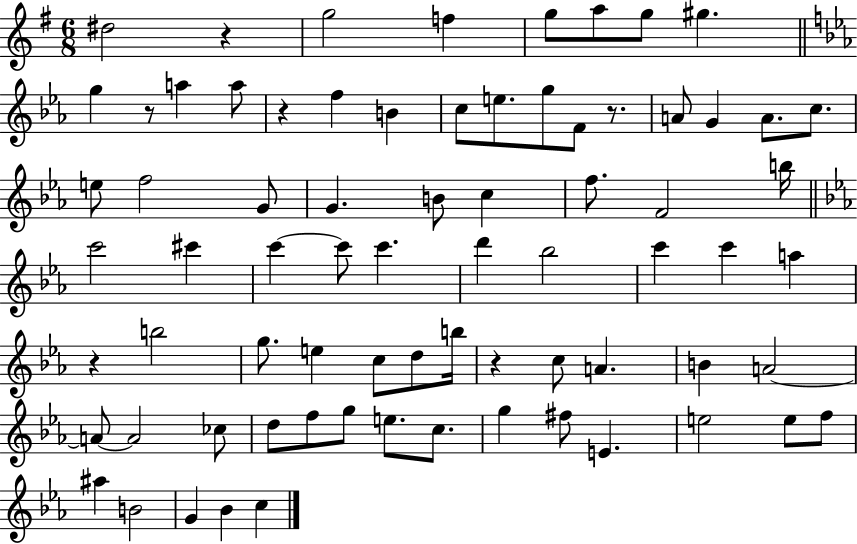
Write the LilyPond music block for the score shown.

{
  \clef treble
  \numericTimeSignature
  \time 6/8
  \key g \major
  dis''2 r4 | g''2 f''4 | g''8 a''8 g''8 gis''4. | \bar "||" \break \key c \minor g''4 r8 a''4 a''8 | r4 f''4 b'4 | c''8 e''8. g''8 f'8 r8. | a'8 g'4 a'8. c''8. | \break e''8 f''2 g'8 | g'4. b'8 c''4 | f''8. f'2 b''16 | \bar "||" \break \key ees \major c'''2 cis'''4 | c'''4~ c'''8 c'''4. | d'''4 bes''2 | c'''4 c'''4 a''4 | \break r4 b''2 | g''8. e''4 c''8 d''8 b''16 | r4 c''8 a'4. | b'4 a'2~ | \break a'8~ a'2 ces''8 | d''8 f''8 g''8 e''8. c''8. | g''4 fis''8 e'4. | e''2 e''8 f''8 | \break ais''4 b'2 | g'4 bes'4 c''4 | \bar "|."
}